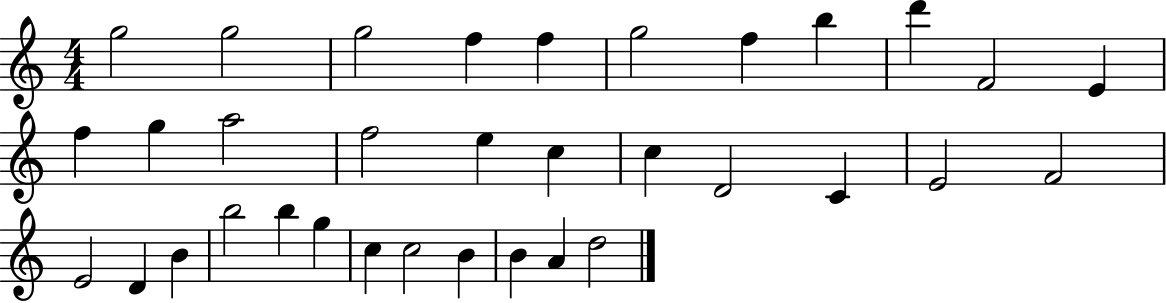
G5/h G5/h G5/h F5/q F5/q G5/h F5/q B5/q D6/q F4/h E4/q F5/q G5/q A5/h F5/h E5/q C5/q C5/q D4/h C4/q E4/h F4/h E4/h D4/q B4/q B5/h B5/q G5/q C5/q C5/h B4/q B4/q A4/q D5/h